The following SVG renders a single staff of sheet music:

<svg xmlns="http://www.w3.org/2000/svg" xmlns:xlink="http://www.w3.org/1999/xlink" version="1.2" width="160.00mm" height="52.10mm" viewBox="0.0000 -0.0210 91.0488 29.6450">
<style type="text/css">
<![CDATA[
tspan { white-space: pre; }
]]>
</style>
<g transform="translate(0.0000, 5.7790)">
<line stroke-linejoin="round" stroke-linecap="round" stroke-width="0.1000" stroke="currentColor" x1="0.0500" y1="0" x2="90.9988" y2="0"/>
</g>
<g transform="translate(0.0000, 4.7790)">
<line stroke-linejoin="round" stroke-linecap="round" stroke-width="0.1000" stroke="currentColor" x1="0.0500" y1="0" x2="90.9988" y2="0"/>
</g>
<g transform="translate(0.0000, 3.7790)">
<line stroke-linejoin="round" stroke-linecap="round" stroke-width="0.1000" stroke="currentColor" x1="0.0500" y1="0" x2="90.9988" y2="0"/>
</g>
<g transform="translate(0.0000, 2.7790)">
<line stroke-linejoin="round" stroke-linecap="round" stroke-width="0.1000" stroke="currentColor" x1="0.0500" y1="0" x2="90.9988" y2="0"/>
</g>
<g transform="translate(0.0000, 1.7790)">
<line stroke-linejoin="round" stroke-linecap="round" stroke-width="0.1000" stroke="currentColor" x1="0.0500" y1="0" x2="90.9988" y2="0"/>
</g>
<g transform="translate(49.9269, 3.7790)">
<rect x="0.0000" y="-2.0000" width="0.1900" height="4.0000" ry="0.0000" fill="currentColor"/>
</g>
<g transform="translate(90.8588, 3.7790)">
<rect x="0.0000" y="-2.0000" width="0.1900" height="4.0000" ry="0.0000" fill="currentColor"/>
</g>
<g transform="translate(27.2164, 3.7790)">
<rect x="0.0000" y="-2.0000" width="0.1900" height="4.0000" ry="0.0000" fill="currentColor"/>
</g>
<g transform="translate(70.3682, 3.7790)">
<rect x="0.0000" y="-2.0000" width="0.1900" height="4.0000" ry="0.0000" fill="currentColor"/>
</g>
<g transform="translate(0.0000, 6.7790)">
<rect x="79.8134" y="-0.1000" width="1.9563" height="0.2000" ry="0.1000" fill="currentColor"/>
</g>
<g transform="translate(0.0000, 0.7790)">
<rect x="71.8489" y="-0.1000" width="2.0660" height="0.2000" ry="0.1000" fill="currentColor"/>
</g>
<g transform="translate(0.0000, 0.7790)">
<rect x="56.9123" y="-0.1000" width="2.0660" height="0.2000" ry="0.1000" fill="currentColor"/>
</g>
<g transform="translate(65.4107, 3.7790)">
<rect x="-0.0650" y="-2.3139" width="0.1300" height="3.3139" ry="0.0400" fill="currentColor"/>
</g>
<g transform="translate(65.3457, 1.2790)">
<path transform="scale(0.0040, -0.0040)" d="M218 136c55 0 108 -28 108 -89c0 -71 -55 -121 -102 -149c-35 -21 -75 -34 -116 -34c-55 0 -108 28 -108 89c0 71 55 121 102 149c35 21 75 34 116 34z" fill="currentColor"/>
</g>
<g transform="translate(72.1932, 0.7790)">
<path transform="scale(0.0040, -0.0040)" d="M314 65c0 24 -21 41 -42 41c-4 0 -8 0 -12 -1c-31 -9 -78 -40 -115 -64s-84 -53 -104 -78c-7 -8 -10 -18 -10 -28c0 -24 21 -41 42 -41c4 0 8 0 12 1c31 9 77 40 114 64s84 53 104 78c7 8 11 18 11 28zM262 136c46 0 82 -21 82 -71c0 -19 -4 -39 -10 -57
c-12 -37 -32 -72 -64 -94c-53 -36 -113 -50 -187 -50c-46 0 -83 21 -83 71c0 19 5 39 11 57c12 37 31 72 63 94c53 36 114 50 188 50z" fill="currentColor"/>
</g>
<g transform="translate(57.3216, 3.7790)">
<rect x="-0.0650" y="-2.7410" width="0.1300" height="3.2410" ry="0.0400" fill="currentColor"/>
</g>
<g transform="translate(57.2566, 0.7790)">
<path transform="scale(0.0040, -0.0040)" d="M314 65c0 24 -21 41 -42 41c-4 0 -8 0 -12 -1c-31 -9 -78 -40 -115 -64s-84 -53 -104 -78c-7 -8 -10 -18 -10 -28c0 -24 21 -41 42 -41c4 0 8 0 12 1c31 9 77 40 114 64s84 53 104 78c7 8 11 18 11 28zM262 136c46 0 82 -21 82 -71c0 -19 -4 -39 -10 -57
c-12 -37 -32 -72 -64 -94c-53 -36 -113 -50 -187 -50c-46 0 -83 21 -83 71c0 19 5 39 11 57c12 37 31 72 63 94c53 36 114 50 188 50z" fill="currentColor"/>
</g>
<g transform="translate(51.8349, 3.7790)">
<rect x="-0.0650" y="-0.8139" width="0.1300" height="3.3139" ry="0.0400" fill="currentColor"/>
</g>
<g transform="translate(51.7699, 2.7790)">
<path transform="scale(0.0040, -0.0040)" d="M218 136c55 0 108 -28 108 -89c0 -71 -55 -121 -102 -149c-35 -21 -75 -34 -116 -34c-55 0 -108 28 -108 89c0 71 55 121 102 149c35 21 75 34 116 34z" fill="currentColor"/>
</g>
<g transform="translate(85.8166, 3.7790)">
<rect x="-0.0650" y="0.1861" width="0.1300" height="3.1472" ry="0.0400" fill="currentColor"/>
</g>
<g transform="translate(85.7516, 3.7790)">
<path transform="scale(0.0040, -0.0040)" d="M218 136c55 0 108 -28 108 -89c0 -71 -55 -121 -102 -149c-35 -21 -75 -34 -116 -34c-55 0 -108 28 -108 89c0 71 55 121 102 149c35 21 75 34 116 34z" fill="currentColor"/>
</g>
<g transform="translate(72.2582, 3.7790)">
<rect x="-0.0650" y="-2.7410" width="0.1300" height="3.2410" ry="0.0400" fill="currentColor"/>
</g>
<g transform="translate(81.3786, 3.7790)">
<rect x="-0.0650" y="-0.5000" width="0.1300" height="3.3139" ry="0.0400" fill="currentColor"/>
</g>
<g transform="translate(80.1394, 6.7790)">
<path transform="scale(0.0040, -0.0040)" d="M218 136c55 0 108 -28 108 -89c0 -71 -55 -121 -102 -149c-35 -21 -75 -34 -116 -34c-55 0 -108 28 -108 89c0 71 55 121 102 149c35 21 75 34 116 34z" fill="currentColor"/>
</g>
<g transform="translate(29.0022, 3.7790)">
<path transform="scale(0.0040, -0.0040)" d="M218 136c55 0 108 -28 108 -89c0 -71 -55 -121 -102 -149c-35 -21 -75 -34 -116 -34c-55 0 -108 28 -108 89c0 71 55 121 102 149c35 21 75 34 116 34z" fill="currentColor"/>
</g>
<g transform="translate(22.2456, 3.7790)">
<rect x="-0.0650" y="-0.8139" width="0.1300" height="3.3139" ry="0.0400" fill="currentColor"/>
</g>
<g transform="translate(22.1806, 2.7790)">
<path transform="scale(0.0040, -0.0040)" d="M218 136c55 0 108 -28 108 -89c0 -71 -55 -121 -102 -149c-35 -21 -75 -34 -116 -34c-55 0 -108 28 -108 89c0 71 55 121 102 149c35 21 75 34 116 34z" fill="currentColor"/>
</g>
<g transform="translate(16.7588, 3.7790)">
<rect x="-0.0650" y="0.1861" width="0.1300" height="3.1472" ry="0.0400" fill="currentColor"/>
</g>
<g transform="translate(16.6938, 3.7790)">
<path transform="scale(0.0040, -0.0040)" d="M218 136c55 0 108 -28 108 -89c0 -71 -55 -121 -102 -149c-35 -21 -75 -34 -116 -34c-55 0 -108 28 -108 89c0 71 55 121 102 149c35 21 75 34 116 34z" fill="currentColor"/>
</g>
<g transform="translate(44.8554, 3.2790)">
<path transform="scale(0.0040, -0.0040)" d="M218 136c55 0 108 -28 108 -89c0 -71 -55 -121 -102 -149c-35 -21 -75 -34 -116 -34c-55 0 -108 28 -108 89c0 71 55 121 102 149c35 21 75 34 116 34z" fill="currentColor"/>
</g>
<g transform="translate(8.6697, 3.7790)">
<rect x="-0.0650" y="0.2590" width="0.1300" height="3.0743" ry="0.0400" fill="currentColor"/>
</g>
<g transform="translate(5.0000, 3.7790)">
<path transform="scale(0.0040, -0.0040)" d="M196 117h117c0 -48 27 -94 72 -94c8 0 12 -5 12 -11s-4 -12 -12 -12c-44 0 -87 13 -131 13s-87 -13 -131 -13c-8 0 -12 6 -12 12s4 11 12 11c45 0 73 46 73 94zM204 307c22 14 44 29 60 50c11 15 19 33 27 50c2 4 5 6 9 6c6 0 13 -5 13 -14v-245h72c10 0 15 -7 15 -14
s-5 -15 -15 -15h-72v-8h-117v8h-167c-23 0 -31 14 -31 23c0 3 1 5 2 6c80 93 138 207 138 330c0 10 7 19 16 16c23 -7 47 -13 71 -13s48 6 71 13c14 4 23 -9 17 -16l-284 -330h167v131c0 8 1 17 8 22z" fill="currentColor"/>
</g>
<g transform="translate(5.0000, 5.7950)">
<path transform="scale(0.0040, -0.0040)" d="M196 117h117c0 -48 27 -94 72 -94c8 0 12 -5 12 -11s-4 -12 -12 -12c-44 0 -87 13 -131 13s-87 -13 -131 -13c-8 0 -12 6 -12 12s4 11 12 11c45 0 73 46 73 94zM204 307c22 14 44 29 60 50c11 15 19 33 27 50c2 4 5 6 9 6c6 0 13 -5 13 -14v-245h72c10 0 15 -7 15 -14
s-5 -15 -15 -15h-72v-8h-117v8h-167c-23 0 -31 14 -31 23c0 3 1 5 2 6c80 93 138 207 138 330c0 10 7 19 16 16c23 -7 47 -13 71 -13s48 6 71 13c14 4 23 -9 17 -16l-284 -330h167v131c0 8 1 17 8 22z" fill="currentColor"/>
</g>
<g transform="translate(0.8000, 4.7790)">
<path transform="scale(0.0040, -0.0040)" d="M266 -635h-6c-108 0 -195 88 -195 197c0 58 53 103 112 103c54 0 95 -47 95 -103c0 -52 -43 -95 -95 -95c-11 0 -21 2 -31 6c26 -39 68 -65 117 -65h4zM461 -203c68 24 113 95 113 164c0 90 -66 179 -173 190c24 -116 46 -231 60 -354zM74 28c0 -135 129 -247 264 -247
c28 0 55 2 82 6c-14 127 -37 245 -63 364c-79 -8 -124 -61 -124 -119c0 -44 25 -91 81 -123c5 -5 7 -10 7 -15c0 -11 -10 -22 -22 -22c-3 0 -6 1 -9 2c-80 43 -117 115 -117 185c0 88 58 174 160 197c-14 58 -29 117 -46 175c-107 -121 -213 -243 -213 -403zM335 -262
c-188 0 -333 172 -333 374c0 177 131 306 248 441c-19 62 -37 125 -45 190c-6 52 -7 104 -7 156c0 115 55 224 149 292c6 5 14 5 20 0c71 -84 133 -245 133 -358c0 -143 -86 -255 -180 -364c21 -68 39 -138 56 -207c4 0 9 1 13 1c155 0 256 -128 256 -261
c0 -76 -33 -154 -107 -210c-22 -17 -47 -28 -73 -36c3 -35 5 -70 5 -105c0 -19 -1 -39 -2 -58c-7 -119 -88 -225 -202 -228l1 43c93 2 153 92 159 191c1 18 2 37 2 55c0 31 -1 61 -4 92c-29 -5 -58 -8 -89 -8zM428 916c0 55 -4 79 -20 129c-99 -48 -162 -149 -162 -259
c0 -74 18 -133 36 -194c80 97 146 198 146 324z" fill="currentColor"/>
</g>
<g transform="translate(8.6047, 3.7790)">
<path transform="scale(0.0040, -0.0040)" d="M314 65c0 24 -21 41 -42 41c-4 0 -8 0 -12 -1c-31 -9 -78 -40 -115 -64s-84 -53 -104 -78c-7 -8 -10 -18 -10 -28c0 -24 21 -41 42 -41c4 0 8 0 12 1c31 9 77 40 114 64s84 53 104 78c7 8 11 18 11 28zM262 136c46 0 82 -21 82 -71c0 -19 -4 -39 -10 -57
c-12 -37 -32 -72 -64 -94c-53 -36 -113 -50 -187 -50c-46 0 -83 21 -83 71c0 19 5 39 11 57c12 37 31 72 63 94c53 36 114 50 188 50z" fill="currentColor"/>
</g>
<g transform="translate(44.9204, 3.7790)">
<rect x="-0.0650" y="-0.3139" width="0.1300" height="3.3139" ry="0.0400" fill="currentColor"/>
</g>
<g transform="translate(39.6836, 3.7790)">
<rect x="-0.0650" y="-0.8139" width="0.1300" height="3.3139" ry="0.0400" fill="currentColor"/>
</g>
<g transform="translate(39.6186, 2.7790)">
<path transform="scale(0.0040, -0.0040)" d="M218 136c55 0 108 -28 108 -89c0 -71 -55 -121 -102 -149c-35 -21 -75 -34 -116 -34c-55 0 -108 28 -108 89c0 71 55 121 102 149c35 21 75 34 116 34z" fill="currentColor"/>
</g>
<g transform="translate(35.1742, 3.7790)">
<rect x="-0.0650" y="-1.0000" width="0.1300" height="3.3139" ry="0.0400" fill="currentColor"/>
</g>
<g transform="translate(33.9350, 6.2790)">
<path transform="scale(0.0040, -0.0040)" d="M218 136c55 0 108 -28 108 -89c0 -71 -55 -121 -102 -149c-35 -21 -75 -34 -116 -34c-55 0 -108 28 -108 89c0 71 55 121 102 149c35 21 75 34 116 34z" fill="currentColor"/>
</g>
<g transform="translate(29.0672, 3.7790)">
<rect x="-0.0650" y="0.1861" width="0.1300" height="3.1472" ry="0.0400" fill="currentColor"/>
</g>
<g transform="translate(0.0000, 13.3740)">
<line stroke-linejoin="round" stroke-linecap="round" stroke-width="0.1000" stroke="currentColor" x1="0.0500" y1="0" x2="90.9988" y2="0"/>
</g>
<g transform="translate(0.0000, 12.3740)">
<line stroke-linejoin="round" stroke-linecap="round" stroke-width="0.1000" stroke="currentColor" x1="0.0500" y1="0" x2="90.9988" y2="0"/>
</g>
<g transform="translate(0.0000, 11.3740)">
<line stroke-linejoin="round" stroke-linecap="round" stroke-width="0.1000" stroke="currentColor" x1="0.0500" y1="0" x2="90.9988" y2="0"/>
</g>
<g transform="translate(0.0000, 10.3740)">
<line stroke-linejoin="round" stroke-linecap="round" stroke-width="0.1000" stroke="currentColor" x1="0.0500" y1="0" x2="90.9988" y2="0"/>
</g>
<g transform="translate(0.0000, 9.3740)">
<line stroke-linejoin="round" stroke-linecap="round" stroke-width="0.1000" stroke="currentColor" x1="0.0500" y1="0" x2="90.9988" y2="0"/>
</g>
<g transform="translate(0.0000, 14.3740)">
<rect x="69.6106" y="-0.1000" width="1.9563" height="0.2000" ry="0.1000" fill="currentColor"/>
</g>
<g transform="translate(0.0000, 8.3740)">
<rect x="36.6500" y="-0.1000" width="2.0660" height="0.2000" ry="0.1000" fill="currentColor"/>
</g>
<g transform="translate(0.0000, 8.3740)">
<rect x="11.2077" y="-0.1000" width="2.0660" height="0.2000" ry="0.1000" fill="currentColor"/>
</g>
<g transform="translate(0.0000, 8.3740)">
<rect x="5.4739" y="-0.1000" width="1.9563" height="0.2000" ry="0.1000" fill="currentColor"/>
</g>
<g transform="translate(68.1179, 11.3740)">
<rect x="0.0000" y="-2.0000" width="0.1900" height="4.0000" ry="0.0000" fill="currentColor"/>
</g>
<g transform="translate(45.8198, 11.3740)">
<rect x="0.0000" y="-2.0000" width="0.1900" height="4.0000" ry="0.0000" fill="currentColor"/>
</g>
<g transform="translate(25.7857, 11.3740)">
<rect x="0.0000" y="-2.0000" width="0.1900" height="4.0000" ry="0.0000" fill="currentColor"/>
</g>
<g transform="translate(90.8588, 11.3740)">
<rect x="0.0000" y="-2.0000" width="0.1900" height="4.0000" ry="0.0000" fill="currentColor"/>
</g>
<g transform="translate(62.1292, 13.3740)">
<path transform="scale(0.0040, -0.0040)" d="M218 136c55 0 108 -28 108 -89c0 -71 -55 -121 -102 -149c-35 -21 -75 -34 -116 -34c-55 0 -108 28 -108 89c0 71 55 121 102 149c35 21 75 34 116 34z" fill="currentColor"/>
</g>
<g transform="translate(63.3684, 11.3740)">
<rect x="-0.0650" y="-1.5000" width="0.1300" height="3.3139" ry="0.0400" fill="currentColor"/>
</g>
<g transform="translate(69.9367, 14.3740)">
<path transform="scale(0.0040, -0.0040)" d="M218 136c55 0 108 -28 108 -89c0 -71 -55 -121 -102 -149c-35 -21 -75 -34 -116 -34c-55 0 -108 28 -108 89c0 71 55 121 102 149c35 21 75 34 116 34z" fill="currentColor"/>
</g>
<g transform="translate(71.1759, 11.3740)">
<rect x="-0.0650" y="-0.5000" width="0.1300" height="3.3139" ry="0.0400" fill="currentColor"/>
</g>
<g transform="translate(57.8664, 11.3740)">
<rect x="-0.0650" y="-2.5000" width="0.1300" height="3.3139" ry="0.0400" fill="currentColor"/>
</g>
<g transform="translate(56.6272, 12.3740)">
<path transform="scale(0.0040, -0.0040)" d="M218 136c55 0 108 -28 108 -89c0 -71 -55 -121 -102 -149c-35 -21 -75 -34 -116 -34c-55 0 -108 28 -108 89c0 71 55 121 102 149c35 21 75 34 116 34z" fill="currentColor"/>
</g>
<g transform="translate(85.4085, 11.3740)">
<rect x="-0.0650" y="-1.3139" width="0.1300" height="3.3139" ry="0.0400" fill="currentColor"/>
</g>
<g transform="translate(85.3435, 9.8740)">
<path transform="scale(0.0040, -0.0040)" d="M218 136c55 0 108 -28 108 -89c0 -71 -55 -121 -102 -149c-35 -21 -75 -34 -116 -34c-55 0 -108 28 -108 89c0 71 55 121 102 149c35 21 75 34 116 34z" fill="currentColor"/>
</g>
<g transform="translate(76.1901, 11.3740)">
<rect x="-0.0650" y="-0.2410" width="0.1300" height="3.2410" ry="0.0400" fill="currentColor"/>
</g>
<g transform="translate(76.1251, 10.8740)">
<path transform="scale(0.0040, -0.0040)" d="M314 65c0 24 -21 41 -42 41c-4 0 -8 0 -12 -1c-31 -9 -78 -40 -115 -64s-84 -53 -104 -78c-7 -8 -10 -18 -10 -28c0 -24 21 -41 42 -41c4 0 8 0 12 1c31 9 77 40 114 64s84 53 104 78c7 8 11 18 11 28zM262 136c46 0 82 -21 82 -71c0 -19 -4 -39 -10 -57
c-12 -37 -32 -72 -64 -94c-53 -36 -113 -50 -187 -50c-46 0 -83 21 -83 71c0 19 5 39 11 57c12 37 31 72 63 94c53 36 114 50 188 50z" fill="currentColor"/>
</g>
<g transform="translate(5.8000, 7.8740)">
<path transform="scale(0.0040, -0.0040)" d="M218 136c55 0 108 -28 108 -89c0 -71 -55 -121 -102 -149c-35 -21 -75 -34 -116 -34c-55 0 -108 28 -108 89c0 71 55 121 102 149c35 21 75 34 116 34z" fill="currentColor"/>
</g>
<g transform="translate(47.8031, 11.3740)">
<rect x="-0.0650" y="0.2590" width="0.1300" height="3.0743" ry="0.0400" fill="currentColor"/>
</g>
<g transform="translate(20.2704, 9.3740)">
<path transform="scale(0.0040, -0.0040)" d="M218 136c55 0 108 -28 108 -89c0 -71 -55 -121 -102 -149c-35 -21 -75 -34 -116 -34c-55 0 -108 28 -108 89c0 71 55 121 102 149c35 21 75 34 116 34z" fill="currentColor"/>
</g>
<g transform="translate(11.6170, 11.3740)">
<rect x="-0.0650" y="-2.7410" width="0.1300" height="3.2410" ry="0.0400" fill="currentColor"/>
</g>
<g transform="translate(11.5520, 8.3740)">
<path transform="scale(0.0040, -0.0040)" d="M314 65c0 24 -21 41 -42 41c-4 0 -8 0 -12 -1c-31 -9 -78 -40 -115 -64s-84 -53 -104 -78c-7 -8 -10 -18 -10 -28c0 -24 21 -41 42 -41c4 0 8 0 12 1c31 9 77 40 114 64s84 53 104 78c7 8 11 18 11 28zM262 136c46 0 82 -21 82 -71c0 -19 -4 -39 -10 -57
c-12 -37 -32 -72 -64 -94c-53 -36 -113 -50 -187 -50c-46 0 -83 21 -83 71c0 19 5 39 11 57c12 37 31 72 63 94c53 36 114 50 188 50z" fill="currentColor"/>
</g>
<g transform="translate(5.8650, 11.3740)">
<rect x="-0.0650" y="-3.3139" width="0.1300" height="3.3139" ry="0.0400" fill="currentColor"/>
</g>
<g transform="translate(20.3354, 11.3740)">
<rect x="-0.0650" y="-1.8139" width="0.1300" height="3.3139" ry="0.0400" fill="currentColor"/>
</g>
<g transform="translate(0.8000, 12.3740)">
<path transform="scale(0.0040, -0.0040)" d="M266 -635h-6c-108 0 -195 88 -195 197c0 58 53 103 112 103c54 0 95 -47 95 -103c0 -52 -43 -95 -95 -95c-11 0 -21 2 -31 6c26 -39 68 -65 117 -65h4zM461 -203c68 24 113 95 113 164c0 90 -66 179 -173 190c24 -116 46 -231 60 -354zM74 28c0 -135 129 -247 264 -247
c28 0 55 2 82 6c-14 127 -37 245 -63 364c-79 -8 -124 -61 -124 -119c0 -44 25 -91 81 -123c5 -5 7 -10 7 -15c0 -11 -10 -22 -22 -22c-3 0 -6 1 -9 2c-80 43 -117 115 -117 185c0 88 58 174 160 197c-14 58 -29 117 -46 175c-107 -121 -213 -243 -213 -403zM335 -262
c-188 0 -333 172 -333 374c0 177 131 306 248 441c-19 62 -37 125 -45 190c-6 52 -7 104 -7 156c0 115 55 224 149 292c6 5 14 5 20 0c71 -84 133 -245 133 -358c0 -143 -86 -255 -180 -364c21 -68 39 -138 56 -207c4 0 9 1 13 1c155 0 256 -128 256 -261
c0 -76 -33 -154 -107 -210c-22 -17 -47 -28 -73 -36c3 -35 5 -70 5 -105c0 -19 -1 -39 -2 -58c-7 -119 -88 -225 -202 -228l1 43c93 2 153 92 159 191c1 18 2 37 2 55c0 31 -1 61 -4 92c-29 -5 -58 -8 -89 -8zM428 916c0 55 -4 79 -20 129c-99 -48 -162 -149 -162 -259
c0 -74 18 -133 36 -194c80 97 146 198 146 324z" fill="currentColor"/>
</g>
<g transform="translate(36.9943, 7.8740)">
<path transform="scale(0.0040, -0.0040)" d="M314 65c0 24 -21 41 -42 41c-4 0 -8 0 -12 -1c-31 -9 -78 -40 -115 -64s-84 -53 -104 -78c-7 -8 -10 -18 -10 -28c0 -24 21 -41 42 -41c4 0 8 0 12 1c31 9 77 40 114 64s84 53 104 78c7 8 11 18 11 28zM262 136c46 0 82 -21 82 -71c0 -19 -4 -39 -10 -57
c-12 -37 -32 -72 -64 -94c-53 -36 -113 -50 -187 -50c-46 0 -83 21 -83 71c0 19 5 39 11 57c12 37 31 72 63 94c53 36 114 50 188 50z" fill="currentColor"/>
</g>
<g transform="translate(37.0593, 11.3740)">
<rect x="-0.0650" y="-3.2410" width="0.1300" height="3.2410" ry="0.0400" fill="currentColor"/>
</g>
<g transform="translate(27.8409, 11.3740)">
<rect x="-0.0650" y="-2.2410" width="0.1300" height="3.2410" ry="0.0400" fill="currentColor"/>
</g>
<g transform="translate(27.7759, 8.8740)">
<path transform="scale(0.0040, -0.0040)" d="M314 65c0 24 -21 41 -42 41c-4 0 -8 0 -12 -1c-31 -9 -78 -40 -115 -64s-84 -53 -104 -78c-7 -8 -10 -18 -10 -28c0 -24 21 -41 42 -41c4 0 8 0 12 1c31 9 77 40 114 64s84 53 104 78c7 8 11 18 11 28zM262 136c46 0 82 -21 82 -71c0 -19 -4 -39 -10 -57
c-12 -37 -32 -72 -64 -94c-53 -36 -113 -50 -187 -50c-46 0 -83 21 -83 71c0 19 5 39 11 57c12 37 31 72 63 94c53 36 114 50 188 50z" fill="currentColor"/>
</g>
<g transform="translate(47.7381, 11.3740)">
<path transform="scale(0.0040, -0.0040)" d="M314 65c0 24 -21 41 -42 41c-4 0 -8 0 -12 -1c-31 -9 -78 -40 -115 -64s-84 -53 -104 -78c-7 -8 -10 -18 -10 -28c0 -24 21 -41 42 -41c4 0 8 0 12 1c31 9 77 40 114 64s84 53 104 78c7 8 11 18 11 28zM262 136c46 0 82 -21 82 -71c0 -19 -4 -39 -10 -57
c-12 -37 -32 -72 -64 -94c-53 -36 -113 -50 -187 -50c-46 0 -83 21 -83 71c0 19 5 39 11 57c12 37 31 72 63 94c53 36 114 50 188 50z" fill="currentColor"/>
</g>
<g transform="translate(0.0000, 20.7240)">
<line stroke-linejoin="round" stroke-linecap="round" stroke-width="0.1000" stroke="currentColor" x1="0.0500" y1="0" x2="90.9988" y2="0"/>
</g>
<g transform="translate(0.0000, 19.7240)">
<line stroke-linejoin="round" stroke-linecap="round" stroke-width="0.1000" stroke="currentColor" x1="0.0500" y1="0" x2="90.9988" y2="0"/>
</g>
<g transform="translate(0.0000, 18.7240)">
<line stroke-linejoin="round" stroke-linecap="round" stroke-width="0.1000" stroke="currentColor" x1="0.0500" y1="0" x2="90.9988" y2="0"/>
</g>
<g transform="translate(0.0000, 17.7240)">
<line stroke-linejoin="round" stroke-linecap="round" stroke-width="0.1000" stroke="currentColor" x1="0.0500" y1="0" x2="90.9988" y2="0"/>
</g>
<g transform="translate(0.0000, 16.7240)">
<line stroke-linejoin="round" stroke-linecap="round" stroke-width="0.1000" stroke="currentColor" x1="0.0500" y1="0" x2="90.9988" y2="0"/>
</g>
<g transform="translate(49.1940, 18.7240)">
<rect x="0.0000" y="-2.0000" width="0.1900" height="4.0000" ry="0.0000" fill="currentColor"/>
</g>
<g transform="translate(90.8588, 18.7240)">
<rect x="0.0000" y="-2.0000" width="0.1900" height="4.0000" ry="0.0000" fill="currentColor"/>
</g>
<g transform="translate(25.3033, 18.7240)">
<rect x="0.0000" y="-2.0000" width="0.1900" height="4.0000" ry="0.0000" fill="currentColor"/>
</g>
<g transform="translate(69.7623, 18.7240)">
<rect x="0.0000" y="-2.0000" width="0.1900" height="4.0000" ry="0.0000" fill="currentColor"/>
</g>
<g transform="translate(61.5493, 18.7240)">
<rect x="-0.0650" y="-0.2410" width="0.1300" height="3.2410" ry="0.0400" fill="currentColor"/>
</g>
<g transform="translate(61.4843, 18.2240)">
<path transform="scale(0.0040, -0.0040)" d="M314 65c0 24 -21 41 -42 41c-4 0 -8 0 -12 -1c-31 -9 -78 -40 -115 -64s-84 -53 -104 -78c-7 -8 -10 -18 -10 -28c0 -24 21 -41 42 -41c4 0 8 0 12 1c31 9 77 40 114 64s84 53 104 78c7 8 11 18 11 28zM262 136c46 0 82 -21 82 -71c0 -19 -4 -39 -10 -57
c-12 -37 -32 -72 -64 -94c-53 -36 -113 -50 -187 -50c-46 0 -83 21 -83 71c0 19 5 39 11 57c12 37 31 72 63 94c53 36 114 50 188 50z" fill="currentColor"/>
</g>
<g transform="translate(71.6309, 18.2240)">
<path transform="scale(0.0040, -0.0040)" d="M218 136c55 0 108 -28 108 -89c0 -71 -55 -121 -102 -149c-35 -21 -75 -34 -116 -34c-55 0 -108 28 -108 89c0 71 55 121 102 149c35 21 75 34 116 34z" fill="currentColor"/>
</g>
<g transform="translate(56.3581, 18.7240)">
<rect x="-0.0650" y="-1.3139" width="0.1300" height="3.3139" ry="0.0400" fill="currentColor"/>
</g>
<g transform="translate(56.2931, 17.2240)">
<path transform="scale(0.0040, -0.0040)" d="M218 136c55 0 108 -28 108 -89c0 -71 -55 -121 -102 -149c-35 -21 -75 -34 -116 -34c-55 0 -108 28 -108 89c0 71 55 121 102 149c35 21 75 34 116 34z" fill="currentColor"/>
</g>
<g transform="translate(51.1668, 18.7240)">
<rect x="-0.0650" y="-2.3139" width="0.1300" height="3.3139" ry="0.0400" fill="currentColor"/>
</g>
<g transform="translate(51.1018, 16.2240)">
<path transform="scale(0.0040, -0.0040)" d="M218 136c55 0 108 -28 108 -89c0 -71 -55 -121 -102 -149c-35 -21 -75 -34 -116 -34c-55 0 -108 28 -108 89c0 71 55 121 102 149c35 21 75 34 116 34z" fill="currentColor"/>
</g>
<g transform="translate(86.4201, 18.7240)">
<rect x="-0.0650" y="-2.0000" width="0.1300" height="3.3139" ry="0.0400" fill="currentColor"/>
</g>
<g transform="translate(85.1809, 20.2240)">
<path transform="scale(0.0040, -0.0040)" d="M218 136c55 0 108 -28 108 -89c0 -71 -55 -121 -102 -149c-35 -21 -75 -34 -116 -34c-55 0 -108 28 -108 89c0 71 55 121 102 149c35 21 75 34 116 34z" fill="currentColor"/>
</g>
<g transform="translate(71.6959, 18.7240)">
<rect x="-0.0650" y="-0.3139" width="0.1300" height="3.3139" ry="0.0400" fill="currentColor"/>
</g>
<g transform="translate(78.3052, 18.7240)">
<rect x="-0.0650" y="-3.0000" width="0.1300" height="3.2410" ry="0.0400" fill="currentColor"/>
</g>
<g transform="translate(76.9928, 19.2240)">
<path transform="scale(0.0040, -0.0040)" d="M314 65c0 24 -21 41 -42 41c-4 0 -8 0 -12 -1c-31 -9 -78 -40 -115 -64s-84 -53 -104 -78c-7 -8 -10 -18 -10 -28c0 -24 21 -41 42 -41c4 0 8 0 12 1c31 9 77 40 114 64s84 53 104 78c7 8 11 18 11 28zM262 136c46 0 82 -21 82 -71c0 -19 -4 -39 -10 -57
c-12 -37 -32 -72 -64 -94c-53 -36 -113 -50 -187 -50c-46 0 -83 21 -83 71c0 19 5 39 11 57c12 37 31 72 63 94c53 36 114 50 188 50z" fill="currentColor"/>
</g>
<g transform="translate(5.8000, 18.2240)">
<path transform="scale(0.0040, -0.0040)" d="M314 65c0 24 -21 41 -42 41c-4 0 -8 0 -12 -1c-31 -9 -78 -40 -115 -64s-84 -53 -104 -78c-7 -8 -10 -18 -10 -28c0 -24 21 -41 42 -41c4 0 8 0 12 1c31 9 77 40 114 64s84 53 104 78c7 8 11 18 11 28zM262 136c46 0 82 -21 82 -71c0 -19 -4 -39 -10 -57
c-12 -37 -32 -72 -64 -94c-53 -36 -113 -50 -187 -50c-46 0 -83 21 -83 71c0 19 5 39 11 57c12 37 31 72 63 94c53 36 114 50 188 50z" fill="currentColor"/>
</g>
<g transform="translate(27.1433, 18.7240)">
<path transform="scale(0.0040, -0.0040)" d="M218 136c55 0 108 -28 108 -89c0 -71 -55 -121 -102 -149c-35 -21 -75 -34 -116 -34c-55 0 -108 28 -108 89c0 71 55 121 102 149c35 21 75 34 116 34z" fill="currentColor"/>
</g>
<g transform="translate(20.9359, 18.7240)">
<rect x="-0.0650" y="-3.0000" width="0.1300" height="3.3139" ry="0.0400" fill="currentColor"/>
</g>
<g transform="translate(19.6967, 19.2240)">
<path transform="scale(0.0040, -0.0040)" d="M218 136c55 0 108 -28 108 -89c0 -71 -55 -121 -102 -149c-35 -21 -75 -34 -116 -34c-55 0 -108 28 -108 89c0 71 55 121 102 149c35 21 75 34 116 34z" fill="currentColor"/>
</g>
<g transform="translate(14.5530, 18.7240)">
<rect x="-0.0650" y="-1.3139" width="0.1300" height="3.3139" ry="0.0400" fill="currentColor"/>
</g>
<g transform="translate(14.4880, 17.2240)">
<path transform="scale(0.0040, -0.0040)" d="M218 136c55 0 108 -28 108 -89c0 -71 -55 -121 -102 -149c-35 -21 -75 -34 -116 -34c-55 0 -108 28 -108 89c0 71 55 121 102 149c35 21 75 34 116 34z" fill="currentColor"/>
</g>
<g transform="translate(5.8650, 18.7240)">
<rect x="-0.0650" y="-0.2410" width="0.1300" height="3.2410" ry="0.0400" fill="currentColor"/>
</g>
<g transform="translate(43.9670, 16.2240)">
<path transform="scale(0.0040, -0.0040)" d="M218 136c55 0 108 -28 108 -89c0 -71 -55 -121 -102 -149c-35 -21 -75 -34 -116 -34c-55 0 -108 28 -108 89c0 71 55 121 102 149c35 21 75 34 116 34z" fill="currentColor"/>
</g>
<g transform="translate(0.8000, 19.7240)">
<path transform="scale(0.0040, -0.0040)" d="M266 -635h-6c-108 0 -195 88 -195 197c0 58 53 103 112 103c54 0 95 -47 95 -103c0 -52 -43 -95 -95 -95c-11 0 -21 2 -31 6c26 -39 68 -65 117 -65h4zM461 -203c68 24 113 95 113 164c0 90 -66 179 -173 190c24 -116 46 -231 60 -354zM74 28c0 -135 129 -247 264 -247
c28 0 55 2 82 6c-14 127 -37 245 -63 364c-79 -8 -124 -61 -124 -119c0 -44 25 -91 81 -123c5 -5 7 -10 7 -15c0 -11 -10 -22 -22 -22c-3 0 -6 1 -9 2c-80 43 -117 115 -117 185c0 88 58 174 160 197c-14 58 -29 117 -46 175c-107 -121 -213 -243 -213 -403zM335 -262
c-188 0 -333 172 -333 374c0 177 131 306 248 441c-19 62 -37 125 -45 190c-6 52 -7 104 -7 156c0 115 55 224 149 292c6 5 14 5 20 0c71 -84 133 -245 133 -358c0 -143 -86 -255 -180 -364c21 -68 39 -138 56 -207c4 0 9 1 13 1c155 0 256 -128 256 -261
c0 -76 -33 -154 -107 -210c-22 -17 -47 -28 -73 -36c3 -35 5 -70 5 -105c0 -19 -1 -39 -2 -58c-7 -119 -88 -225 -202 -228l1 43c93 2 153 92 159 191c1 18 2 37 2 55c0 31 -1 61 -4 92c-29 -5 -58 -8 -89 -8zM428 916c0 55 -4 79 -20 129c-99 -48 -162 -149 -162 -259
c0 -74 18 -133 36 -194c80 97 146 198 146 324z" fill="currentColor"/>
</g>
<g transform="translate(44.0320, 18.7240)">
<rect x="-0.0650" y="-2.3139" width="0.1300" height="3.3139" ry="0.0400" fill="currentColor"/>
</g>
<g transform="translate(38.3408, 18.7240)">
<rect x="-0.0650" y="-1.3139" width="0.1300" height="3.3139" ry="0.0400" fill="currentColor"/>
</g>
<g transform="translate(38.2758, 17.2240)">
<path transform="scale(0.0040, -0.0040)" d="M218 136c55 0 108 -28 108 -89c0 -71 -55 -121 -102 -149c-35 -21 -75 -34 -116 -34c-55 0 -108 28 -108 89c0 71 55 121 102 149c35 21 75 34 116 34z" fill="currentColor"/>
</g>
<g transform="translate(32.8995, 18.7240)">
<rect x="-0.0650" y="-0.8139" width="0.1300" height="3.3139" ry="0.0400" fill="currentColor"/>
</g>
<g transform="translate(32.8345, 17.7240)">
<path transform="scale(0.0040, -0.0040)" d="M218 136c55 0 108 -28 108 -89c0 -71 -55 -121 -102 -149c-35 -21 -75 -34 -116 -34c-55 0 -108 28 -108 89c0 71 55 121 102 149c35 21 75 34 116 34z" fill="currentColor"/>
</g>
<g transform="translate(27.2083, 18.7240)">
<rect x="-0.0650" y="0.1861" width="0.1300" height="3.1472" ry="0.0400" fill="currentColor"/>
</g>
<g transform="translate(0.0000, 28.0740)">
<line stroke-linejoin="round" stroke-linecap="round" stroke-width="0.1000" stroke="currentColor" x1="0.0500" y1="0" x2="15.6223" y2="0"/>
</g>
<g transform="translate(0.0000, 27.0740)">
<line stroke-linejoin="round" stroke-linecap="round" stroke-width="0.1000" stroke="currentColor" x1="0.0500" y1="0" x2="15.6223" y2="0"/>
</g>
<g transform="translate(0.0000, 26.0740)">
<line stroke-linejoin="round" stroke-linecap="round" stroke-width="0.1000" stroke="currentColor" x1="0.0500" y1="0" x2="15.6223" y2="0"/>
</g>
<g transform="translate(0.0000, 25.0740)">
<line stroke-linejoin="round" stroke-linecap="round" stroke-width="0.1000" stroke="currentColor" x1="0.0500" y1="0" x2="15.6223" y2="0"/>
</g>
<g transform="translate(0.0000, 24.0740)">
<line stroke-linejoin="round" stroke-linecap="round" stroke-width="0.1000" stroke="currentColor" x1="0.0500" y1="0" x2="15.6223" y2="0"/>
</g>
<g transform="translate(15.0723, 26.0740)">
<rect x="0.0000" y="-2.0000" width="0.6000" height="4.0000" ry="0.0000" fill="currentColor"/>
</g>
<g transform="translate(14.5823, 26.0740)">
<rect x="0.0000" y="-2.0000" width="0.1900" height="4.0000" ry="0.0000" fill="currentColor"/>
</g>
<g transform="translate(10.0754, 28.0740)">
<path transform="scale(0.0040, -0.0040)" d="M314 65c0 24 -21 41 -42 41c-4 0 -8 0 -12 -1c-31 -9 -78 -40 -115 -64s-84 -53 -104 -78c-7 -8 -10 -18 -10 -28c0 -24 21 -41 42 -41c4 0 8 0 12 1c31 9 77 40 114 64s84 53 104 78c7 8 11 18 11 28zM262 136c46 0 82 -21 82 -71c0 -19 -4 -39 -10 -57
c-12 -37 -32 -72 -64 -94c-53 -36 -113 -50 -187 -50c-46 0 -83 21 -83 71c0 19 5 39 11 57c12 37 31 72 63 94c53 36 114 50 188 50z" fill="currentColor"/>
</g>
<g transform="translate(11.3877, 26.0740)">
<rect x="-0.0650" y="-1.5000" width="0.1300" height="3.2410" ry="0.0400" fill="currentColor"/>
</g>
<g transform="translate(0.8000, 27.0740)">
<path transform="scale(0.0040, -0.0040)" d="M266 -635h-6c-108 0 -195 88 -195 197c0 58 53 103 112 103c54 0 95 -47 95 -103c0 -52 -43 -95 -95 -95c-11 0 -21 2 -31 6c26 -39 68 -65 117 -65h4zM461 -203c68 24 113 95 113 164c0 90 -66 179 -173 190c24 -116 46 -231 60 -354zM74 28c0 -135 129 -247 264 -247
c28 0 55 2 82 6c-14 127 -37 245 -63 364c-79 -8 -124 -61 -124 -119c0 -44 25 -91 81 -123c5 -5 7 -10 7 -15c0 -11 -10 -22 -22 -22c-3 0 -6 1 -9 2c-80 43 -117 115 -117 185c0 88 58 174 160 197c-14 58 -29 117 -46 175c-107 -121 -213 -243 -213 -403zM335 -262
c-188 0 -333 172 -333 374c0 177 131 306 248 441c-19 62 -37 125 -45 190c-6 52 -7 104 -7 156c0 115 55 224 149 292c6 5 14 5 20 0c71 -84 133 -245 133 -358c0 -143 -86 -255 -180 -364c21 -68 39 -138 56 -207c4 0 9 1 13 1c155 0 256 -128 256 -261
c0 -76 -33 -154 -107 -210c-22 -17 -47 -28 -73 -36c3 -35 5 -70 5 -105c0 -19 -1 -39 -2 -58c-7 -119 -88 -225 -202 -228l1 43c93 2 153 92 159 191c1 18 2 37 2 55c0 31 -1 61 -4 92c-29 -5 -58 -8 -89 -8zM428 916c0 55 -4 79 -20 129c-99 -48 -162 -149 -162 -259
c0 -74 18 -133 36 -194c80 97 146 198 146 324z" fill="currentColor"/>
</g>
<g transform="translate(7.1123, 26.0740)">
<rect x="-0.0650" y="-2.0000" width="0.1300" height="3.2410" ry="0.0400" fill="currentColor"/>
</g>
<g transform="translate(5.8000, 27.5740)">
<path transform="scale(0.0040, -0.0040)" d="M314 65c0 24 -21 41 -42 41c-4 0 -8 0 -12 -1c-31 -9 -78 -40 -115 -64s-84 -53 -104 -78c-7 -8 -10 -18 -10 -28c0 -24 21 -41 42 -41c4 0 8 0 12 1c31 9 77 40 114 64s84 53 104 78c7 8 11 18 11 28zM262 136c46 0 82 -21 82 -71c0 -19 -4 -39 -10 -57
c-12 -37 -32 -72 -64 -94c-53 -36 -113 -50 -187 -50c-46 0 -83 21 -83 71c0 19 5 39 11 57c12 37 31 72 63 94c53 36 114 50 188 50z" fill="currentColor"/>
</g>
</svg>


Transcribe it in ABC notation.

X:1
T:
M:4/4
L:1/8
K:C
B4 B2 d2 | B2 D2 d2 c2 | d2 a4 g2 | a4 C2 B2 |
b2 a4 f2 | g4 b4 | B4 G2 E2 | C2 c4 e2 |
c4 e2 A2 | B2 d2 e2 g2 | g2 e2 c4 | c2 A4 F2 |
F4 E4 |]